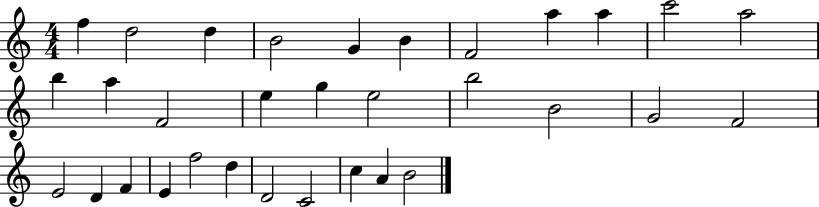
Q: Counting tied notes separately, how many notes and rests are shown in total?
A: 32